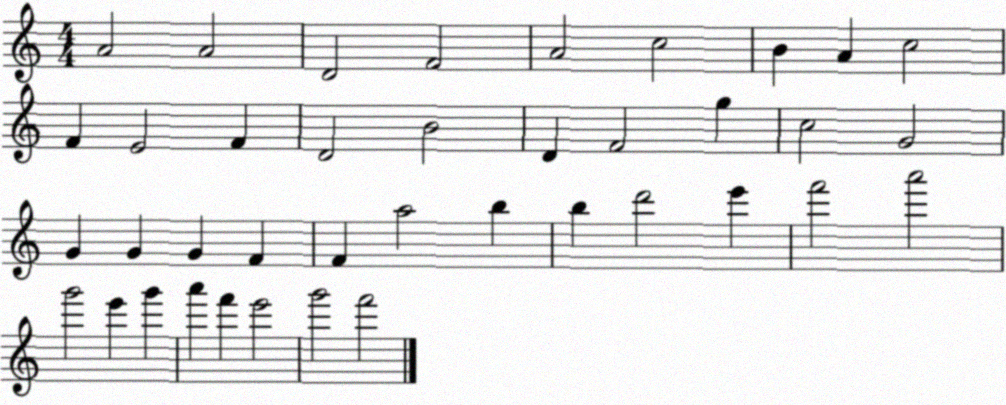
X:1
T:
M:4/4
L:1/8
K:C
A4 A4 | D4 F4 | A4 c4 | B2 A2 c4 |
F2 E4 F2 | D4 B4 | D2 F4 g2 | c4 G4 |
G2 G2 G2 F2 | F2 a4 b2 | b2 d'4 e'2 | f'4 a'4 |
g'4 e'2 g'2 | a'2 f'2 e'4 | g'4 f'4 |]